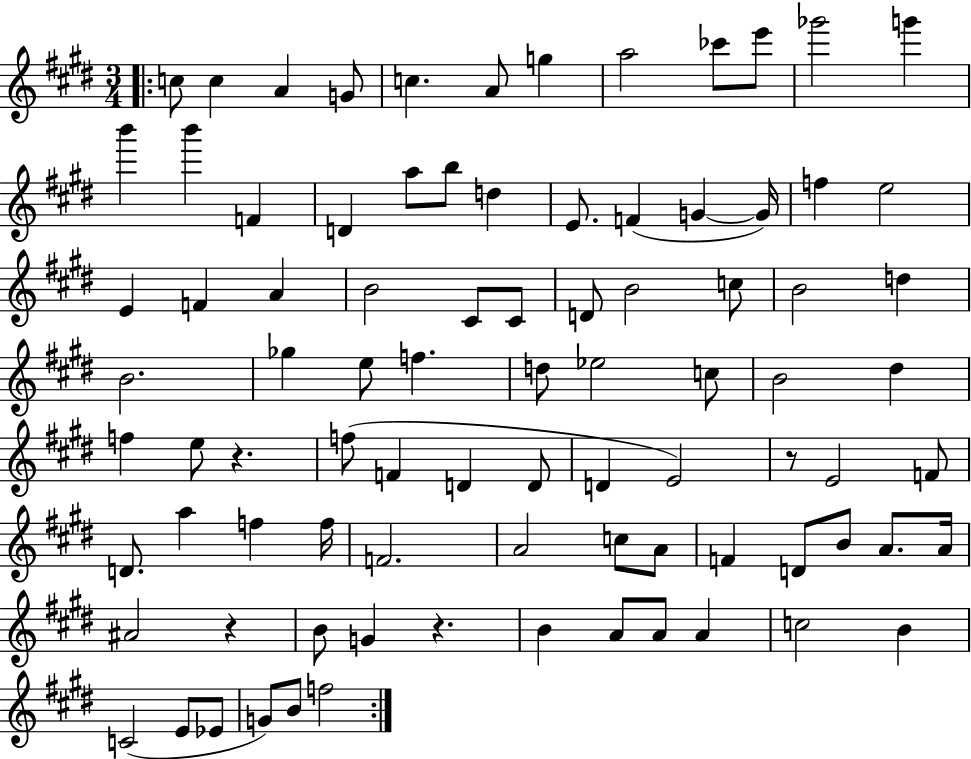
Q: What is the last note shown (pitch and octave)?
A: F5